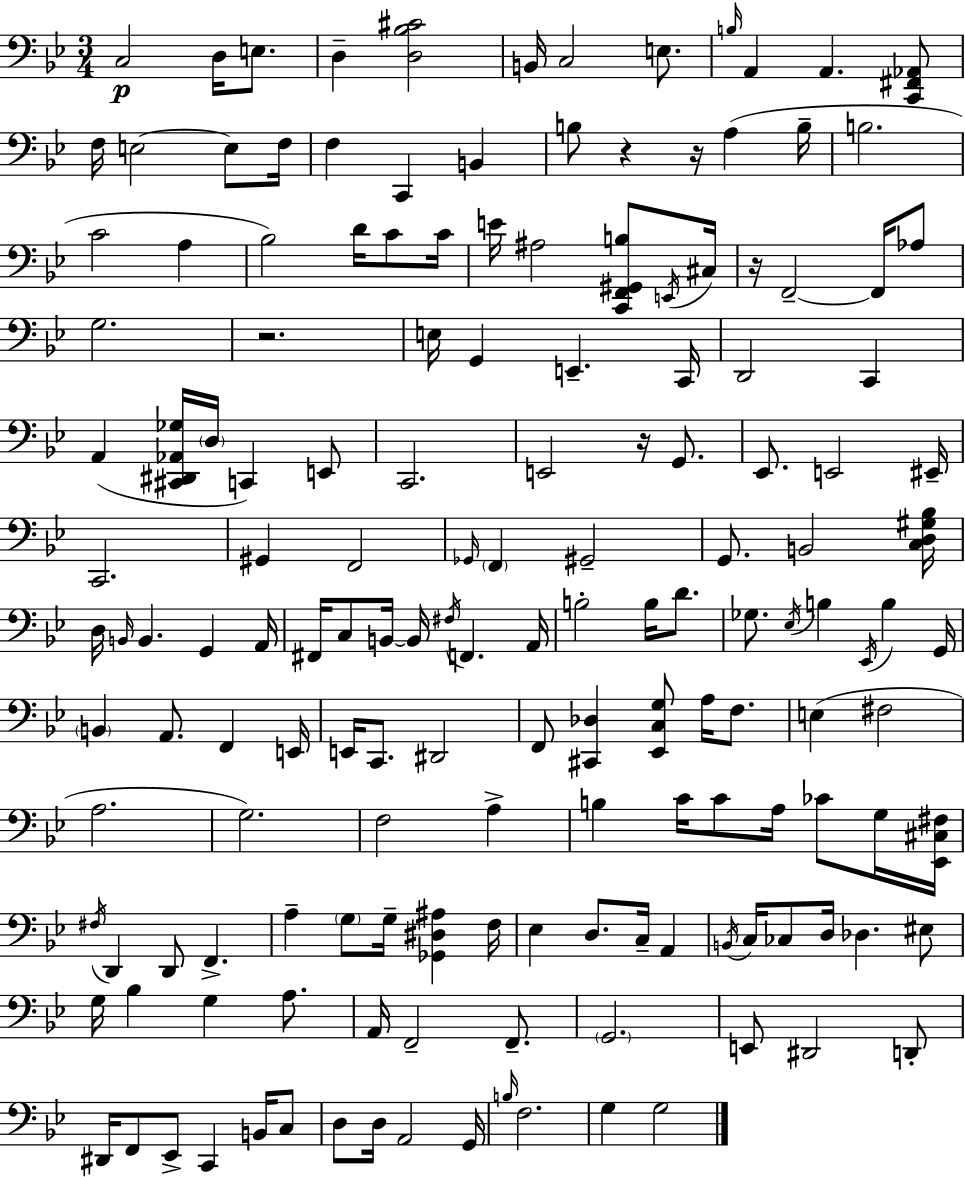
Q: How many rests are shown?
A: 5